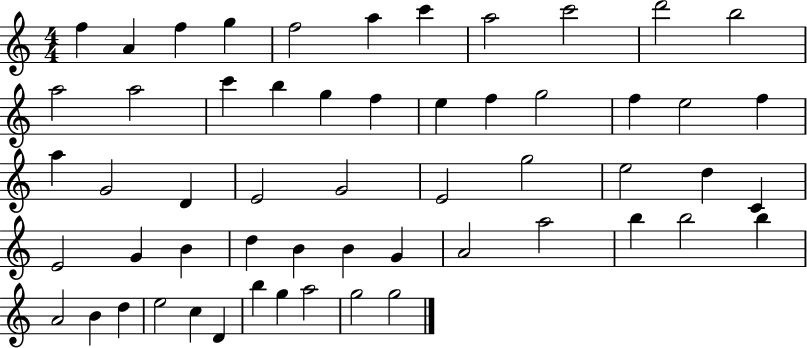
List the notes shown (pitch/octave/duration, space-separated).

F5/q A4/q F5/q G5/q F5/h A5/q C6/q A5/h C6/h D6/h B5/h A5/h A5/h C6/q B5/q G5/q F5/q E5/q F5/q G5/h F5/q E5/h F5/q A5/q G4/h D4/q E4/h G4/h E4/h G5/h E5/h D5/q C4/q E4/h G4/q B4/q D5/q B4/q B4/q G4/q A4/h A5/h B5/q B5/h B5/q A4/h B4/q D5/q E5/h C5/q D4/q B5/q G5/q A5/h G5/h G5/h